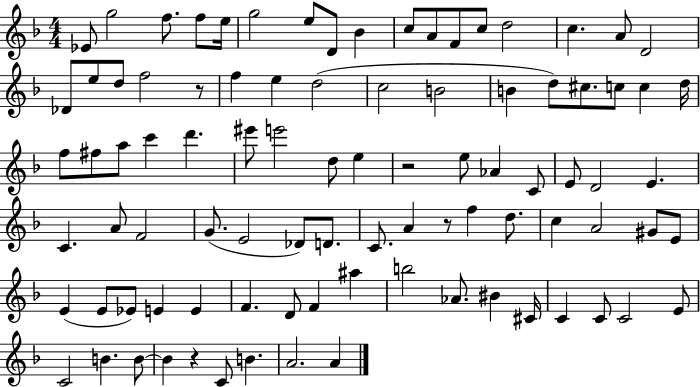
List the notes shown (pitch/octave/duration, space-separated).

Eb4/e G5/h F5/e. F5/e E5/s G5/h E5/e D4/e Bb4/q C5/e A4/e F4/e C5/e D5/h C5/q. A4/e D4/h Db4/e E5/e D5/e F5/h R/e F5/q E5/q D5/h C5/h B4/h B4/q D5/e C#5/e. C5/e C5/q D5/s F5/e F#5/e A5/e C6/q D6/q. E#6/e E6/h D5/e E5/q R/h E5/e Ab4/q C4/e E4/e D4/h E4/q. C4/q. A4/e F4/h G4/e. E4/h Db4/e D4/e. C4/e. A4/q R/e F5/q D5/e. C5/q A4/h G#4/e E4/e E4/q E4/e Eb4/e E4/q E4/q F4/q. D4/e F4/q A#5/q B5/h Ab4/e. B#4/q C#4/s C4/q C4/e C4/h E4/e C4/h B4/q. B4/e B4/q R/q C4/e B4/q. A4/h. A4/q